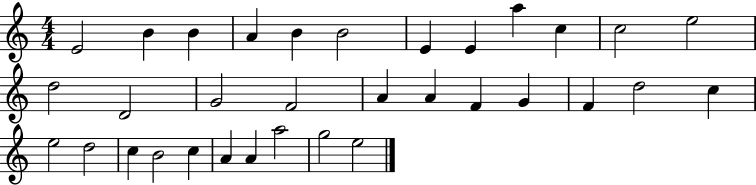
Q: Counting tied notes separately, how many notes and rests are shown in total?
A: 33